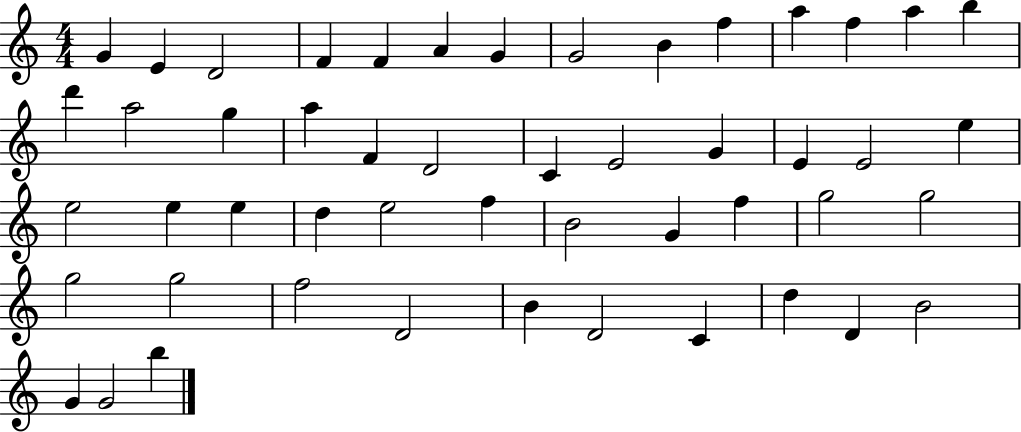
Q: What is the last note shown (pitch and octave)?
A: B5